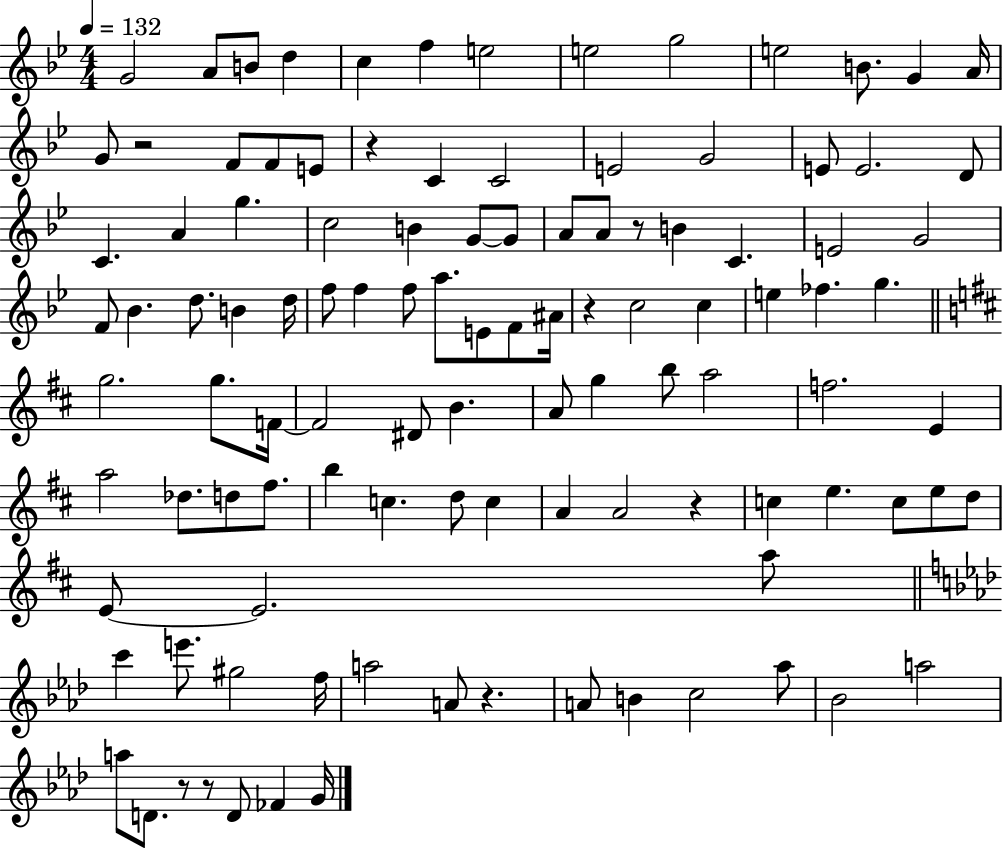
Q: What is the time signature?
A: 4/4